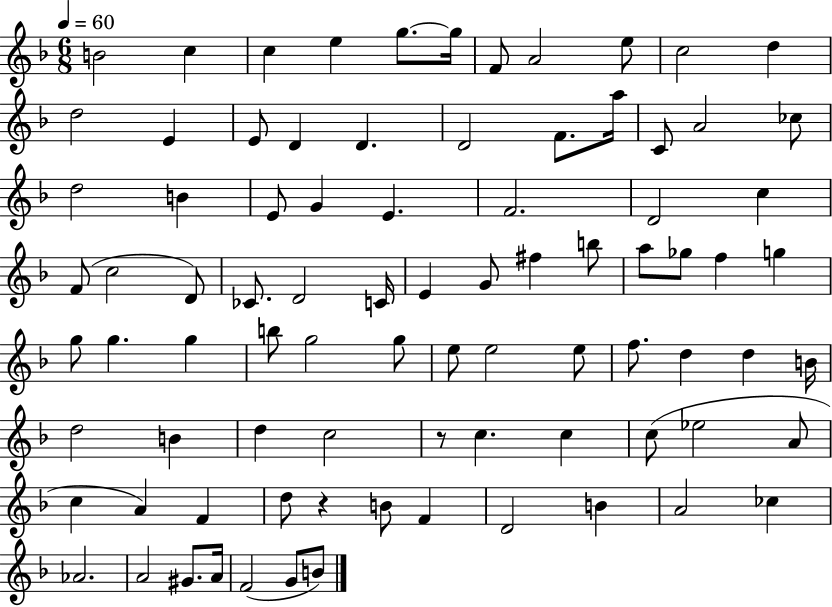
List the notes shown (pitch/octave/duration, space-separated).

B4/h C5/q C5/q E5/q G5/e. G5/s F4/e A4/h E5/e C5/h D5/q D5/h E4/q E4/e D4/q D4/q. D4/h F4/e. A5/s C4/e A4/h Cb5/e D5/h B4/q E4/e G4/q E4/q. F4/h. D4/h C5/q F4/e C5/h D4/e Cb4/e. D4/h C4/s E4/q G4/e F#5/q B5/e A5/e Gb5/e F5/q G5/q G5/e G5/q. G5/q B5/e G5/h G5/e E5/e E5/h E5/e F5/e. D5/q D5/q B4/s D5/h B4/q D5/q C5/h R/e C5/q. C5/q C5/e Eb5/h A4/e C5/q A4/q F4/q D5/e R/q B4/e F4/q D4/h B4/q A4/h Cb5/q Ab4/h. A4/h G#4/e. A4/s F4/h G4/e B4/e